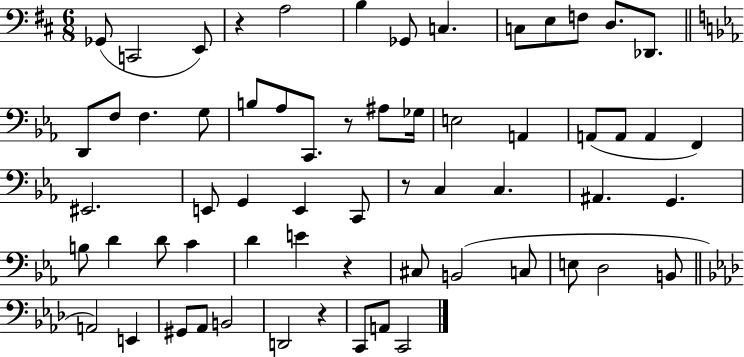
X:1
T:
M:6/8
L:1/8
K:D clef=bass
(_G,, =C,,4 E,,) | z2 A,4 | B,2 _G,, =C,3 | =C, E, =F, D,3/2 _D,,3/2 ||
K:Cm clef=bass
D,, F, F,3 G, | =B, A, C,,3/2 z ^A, _G,/2 | =E,4 =A,,2 | (=A,, =A,, =A,,2 F,,2) |
^E,,6 | =E,, G,,2 =E,,2 C,, | z C,2 C,3 | ^A,,3 G,,3 |
=B, D2 D C2 | D2 =E2 z2 | ^C, (=B,,4 =C, | =E, D,4 =B,, ||
K:Fm clef=bass
=A,,4) =E,,2 | ^G,, A,, =B,,4 | =D,,4 z2 | C,, =A,, C,,4 |]